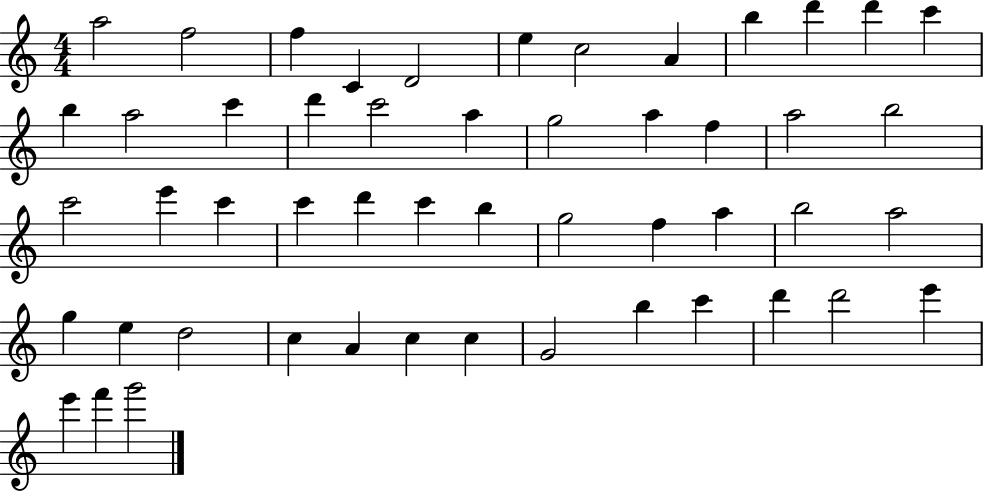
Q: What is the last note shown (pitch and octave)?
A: G6